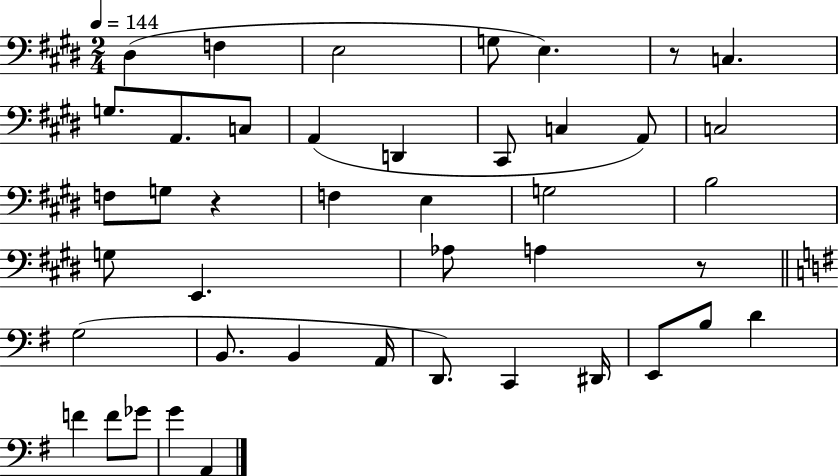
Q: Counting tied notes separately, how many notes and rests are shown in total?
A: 43